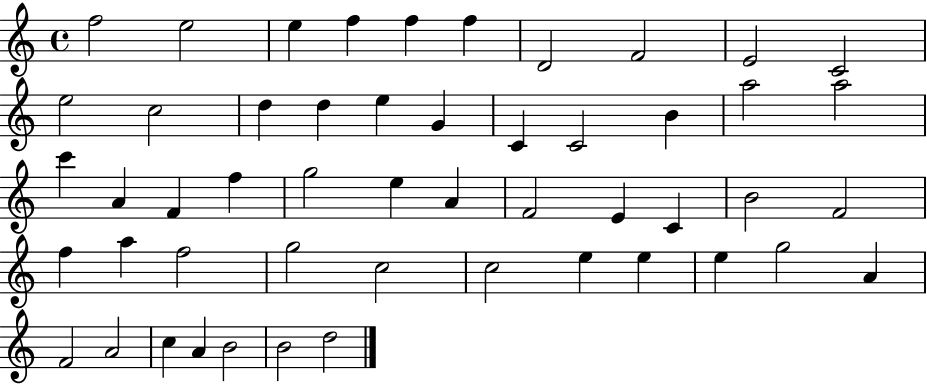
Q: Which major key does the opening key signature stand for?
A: C major